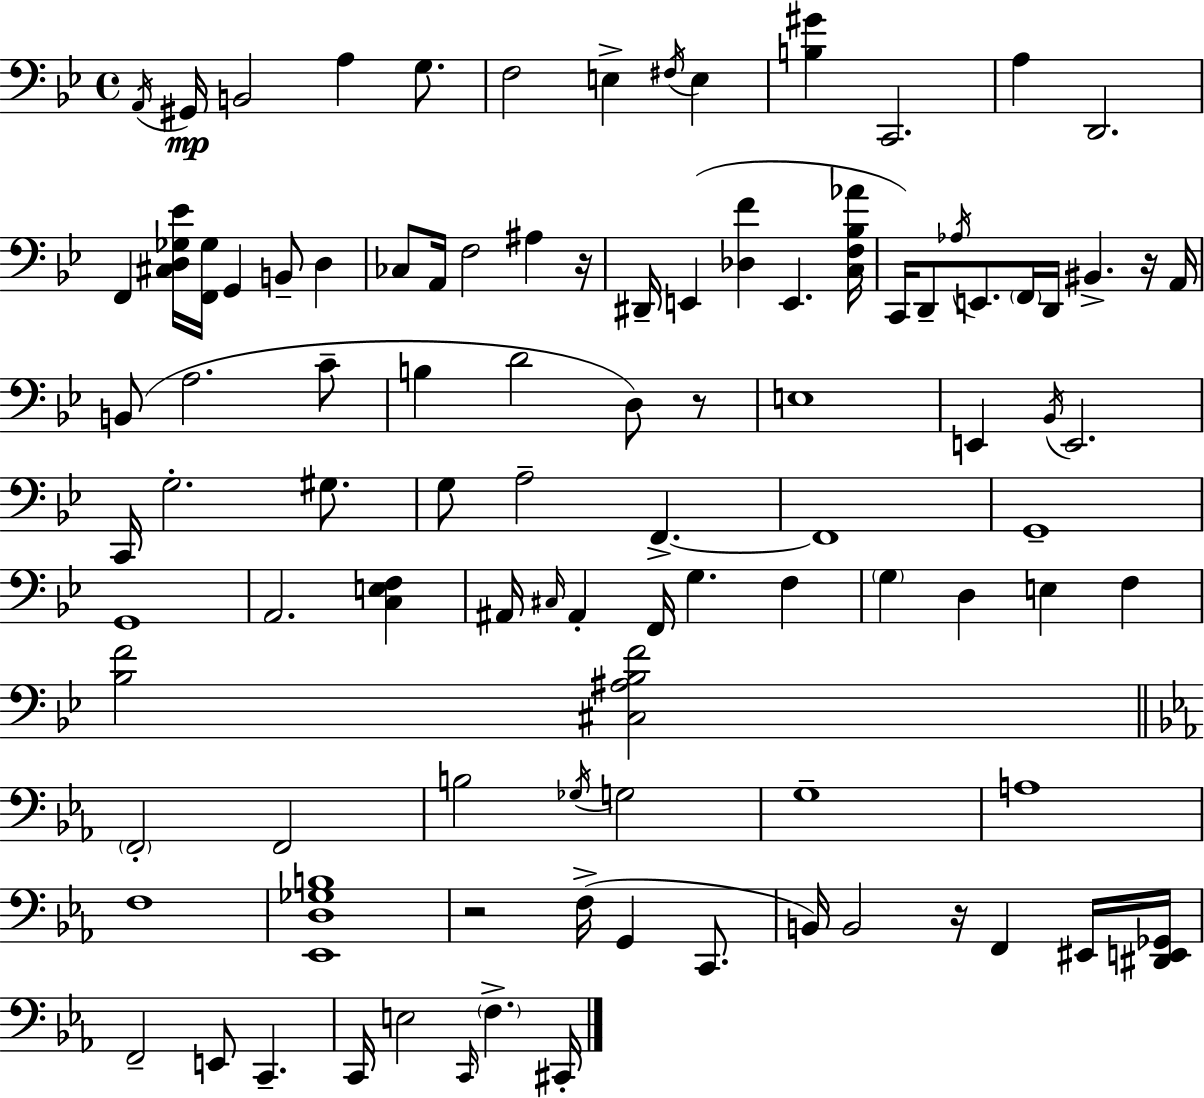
{
  \clef bass
  \time 4/4
  \defaultTimeSignature
  \key g \minor
  \acciaccatura { a,16 }\mp gis,16 b,2 a4 g8. | f2 e4-> \acciaccatura { fis16 } e4 | <b gis'>4 c,2. | a4 d,2. | \break f,4 <cis d ges ees'>16 <f, ges>16 g,4 b,8-- d4 | ces8 a,16 f2 ais4 r16 | dis,16-- e,4( <des f'>4 e,4. <c f bes aes'>16 | c,16) d,8-- \acciaccatura { aes16 } e,8. \parenthesize f,16 d,16 bis,4.-> r16 a,16 | \break b,8( a2. c'8-- | b4 d'2 d8) r8 | e1 | e,4 \acciaccatura { bes,16 } e,2. | \break c,16 g2.-. gis8. | g8 a2-- f,4.->~ | f,1 | g,1-- | \break g,1 | a,2. <c e f>4 | ais,16 \grace { cis16 } ais,4-. f,16 g4. f4 | \parenthesize g4 d4 e4 f4 | \break <bes f'>2 <cis ais bes f'>2 | \bar "||" \break \key ees \major \parenthesize f,2-. f,2 | b2 \acciaccatura { ges16 } g2 | g1-- | a1 | \break f1 | <ees, d ges b>1 | r2 f16->( g,4 c,8. | b,16) b,2 r16 f,4 eis,16 <dis, e, ges,>16 | \break f,2-- e,8 c,4.-- | c,16 e2 \grace { c,16 } \parenthesize f4.-> cis,16-. | \bar "|."
}